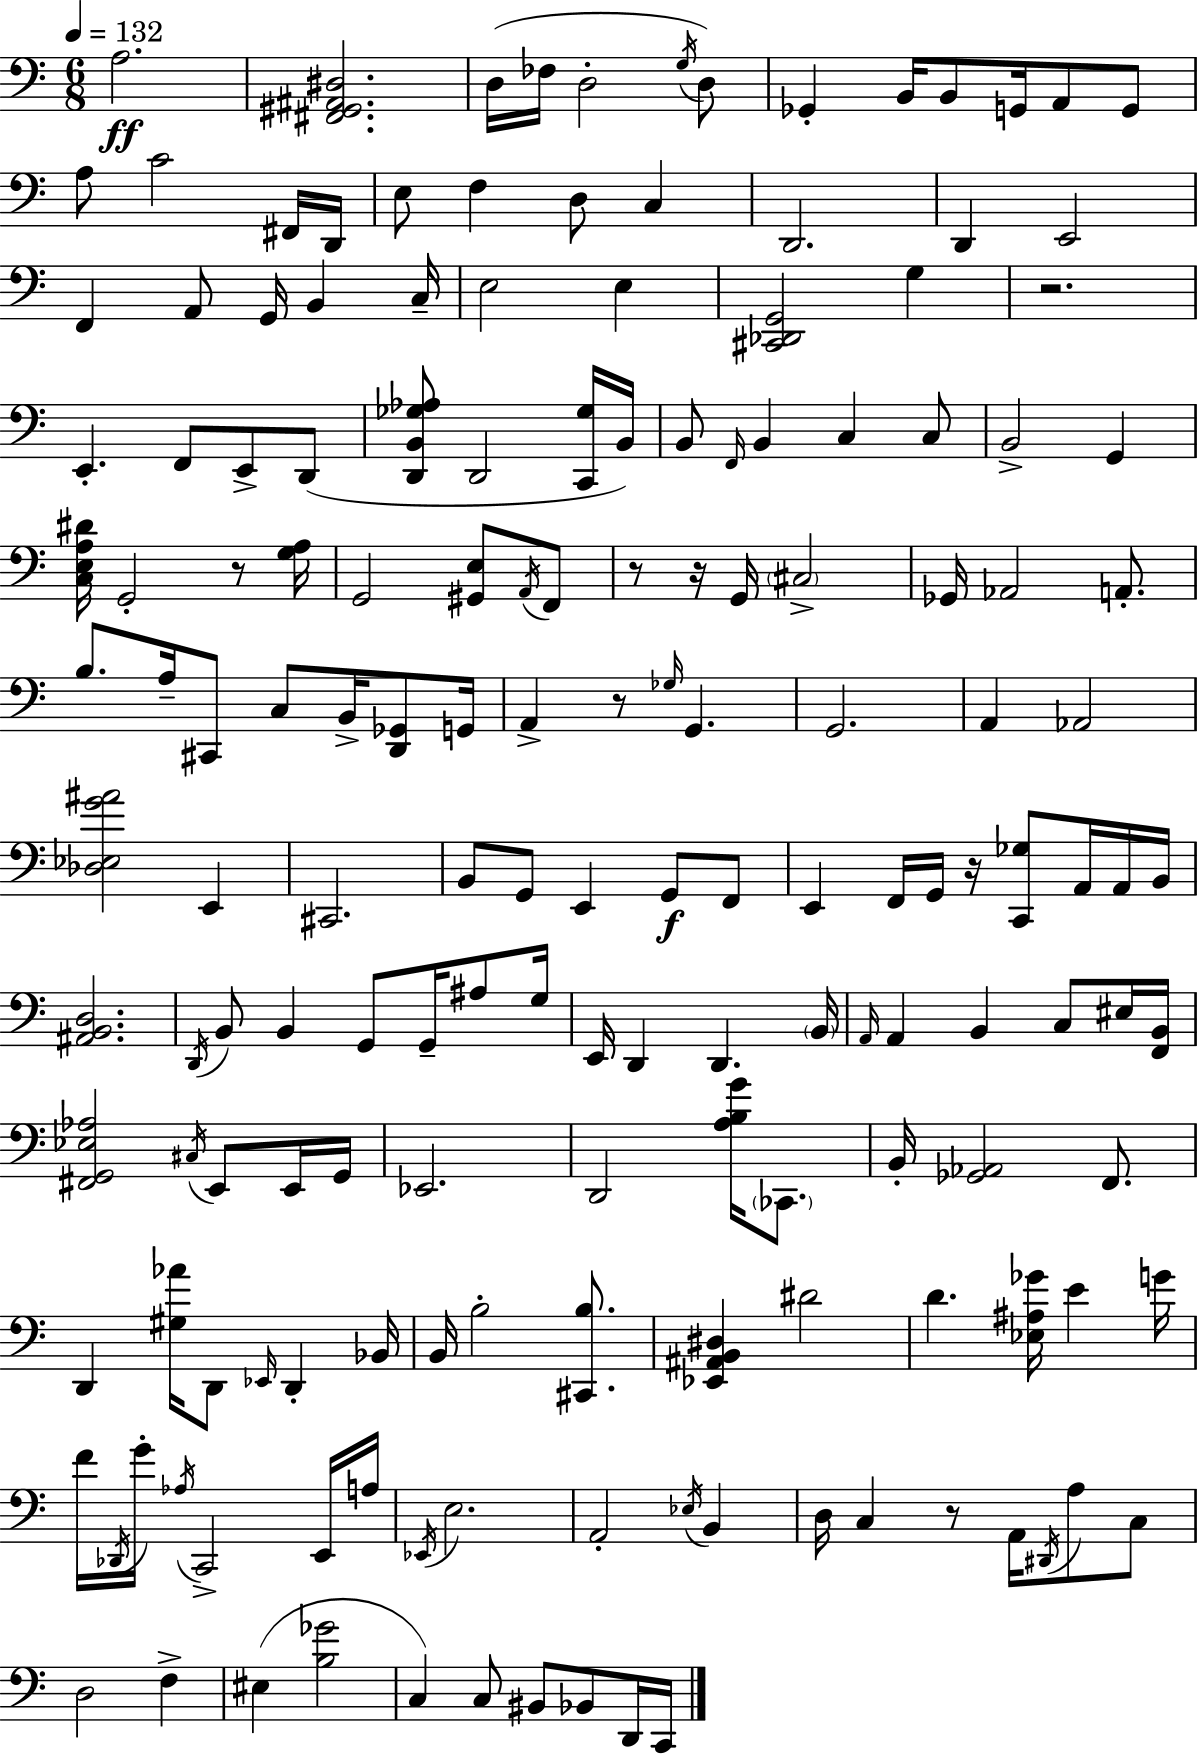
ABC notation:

X:1
T:
M:6/8
L:1/8
Q:1/4=132
K:C clef=bass
!ff!A,6 | [^F,,^G,,^A,,^D,]6 | (D,/2 _F,/2 .D,4 {/G,/2} D,) | ._G,,2 B,,/2 B,, =G,,/2 A,, =G,, |
A, C4 ^F,,/2 D,,/2 | E, F,2 D, C,2 | D,,6 | D,,2 E,,4 |
F,,2 A,, G,,/2 B,,2 !tenuto!C,/2 | E,4 E,2 | [^C,,_D,,G,,]4 G,2 | z6 |
.E,,3 F,, !accent!E,, (D,, | [D,,B,,_G,_A,] D,,4 [C,,_G,]/2 B,,/2) | B,, {F,,/2} B,,2 C,2 C, | !accent!B,,4 G,,2 |
[C,E,A,^D]/2 .G,,4 z [G,A,]/2 | G,,4 [^G,,E,] {/A,,/2} F,, | z z/2 G,,/2 !accent!^C,4 | _G,,/2 _A,,4 .=A,,3/2 |
B,3/2 !tenuto!A,/2 ^C,, =C, !accent!B,,/2 [D,,_G,,] =G,,/2 | !accent!A,,2 z {_G,/2} =G,,3 | G,,6 | A,,2 _A,,4 |
[_D,_E,G^A]4 =E,,2 | ^C,,6 | B,, G,, E,,2 !f!G,, F,, | E,,2 F,,/2 G,,/2 z/2 [C,,_G,] A,,/2 A,,/2 B,,/2 |
[^A,,B,,D,]6 | {/D,,/2} B,, B,,2 G,, !tenuto!G,,/2 ^A, G,/2 | E,,/2 D,,2 D,,3 B,,/2 | {A,,/2} A,,2 B,,2 C, ^E,/2 [F,,B,,]/2 |
[^F,,G,,_E,_A,]4 {/^C,/2} =E,, =E,,/2 G,,/2 | _E,,6 | D,,4 [A,B,G]/2 _C,,3/2 | .B,,/2 [_G,,_A,,]4 F,,3/2 |
D,,2 [^G,_A]/2 D,, {_E,,/2} .D,,2 _B,,/2 | B,,/2 .B,4 [^C,,B,]3/2 | [_E,,^A,,B,,^D,]2 ^D4 | D3 [_E,^A,_G]/2 =E2 =G/2 |
F/2 {/_D,,/2} .G/2 {/_A,/2} !accent!C,,4 E,,/2 =A,/2 | {/_E,,/2} =E,6 | .A,,4 {/_E,/2} B,,2 | D,/2 C,2 z A,,/2 {/^D,,/2} A, C, |
D,4 !accent!F,2 | (^E,2 [B,_G]4 | C,2) C, ^B,, _B,, D,,/2 C,,/2 |]